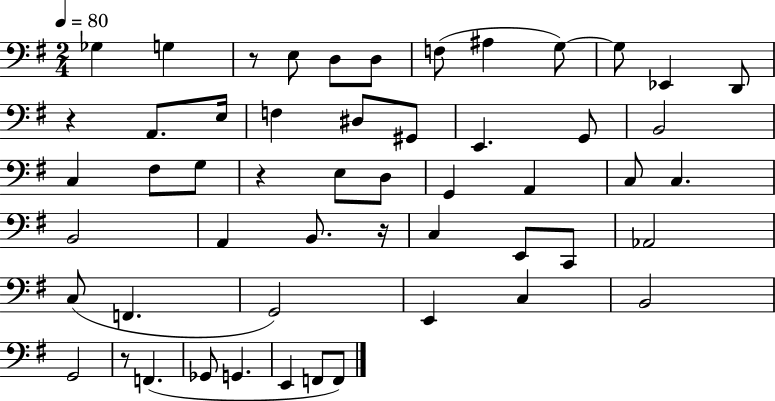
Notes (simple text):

Gb3/q G3/q R/e E3/e D3/e D3/e F3/e A#3/q G3/e G3/e Eb2/q D2/e R/q A2/e. E3/s F3/q D#3/e G#2/e E2/q. G2/e B2/h C3/q F#3/e G3/e R/q E3/e D3/e G2/q A2/q C3/e C3/q. B2/h A2/q B2/e. R/s C3/q E2/e C2/e Ab2/h C3/e F2/q. G2/h E2/q C3/q B2/h G2/h R/e F2/q. Gb2/e G2/q. E2/q F2/e F2/e